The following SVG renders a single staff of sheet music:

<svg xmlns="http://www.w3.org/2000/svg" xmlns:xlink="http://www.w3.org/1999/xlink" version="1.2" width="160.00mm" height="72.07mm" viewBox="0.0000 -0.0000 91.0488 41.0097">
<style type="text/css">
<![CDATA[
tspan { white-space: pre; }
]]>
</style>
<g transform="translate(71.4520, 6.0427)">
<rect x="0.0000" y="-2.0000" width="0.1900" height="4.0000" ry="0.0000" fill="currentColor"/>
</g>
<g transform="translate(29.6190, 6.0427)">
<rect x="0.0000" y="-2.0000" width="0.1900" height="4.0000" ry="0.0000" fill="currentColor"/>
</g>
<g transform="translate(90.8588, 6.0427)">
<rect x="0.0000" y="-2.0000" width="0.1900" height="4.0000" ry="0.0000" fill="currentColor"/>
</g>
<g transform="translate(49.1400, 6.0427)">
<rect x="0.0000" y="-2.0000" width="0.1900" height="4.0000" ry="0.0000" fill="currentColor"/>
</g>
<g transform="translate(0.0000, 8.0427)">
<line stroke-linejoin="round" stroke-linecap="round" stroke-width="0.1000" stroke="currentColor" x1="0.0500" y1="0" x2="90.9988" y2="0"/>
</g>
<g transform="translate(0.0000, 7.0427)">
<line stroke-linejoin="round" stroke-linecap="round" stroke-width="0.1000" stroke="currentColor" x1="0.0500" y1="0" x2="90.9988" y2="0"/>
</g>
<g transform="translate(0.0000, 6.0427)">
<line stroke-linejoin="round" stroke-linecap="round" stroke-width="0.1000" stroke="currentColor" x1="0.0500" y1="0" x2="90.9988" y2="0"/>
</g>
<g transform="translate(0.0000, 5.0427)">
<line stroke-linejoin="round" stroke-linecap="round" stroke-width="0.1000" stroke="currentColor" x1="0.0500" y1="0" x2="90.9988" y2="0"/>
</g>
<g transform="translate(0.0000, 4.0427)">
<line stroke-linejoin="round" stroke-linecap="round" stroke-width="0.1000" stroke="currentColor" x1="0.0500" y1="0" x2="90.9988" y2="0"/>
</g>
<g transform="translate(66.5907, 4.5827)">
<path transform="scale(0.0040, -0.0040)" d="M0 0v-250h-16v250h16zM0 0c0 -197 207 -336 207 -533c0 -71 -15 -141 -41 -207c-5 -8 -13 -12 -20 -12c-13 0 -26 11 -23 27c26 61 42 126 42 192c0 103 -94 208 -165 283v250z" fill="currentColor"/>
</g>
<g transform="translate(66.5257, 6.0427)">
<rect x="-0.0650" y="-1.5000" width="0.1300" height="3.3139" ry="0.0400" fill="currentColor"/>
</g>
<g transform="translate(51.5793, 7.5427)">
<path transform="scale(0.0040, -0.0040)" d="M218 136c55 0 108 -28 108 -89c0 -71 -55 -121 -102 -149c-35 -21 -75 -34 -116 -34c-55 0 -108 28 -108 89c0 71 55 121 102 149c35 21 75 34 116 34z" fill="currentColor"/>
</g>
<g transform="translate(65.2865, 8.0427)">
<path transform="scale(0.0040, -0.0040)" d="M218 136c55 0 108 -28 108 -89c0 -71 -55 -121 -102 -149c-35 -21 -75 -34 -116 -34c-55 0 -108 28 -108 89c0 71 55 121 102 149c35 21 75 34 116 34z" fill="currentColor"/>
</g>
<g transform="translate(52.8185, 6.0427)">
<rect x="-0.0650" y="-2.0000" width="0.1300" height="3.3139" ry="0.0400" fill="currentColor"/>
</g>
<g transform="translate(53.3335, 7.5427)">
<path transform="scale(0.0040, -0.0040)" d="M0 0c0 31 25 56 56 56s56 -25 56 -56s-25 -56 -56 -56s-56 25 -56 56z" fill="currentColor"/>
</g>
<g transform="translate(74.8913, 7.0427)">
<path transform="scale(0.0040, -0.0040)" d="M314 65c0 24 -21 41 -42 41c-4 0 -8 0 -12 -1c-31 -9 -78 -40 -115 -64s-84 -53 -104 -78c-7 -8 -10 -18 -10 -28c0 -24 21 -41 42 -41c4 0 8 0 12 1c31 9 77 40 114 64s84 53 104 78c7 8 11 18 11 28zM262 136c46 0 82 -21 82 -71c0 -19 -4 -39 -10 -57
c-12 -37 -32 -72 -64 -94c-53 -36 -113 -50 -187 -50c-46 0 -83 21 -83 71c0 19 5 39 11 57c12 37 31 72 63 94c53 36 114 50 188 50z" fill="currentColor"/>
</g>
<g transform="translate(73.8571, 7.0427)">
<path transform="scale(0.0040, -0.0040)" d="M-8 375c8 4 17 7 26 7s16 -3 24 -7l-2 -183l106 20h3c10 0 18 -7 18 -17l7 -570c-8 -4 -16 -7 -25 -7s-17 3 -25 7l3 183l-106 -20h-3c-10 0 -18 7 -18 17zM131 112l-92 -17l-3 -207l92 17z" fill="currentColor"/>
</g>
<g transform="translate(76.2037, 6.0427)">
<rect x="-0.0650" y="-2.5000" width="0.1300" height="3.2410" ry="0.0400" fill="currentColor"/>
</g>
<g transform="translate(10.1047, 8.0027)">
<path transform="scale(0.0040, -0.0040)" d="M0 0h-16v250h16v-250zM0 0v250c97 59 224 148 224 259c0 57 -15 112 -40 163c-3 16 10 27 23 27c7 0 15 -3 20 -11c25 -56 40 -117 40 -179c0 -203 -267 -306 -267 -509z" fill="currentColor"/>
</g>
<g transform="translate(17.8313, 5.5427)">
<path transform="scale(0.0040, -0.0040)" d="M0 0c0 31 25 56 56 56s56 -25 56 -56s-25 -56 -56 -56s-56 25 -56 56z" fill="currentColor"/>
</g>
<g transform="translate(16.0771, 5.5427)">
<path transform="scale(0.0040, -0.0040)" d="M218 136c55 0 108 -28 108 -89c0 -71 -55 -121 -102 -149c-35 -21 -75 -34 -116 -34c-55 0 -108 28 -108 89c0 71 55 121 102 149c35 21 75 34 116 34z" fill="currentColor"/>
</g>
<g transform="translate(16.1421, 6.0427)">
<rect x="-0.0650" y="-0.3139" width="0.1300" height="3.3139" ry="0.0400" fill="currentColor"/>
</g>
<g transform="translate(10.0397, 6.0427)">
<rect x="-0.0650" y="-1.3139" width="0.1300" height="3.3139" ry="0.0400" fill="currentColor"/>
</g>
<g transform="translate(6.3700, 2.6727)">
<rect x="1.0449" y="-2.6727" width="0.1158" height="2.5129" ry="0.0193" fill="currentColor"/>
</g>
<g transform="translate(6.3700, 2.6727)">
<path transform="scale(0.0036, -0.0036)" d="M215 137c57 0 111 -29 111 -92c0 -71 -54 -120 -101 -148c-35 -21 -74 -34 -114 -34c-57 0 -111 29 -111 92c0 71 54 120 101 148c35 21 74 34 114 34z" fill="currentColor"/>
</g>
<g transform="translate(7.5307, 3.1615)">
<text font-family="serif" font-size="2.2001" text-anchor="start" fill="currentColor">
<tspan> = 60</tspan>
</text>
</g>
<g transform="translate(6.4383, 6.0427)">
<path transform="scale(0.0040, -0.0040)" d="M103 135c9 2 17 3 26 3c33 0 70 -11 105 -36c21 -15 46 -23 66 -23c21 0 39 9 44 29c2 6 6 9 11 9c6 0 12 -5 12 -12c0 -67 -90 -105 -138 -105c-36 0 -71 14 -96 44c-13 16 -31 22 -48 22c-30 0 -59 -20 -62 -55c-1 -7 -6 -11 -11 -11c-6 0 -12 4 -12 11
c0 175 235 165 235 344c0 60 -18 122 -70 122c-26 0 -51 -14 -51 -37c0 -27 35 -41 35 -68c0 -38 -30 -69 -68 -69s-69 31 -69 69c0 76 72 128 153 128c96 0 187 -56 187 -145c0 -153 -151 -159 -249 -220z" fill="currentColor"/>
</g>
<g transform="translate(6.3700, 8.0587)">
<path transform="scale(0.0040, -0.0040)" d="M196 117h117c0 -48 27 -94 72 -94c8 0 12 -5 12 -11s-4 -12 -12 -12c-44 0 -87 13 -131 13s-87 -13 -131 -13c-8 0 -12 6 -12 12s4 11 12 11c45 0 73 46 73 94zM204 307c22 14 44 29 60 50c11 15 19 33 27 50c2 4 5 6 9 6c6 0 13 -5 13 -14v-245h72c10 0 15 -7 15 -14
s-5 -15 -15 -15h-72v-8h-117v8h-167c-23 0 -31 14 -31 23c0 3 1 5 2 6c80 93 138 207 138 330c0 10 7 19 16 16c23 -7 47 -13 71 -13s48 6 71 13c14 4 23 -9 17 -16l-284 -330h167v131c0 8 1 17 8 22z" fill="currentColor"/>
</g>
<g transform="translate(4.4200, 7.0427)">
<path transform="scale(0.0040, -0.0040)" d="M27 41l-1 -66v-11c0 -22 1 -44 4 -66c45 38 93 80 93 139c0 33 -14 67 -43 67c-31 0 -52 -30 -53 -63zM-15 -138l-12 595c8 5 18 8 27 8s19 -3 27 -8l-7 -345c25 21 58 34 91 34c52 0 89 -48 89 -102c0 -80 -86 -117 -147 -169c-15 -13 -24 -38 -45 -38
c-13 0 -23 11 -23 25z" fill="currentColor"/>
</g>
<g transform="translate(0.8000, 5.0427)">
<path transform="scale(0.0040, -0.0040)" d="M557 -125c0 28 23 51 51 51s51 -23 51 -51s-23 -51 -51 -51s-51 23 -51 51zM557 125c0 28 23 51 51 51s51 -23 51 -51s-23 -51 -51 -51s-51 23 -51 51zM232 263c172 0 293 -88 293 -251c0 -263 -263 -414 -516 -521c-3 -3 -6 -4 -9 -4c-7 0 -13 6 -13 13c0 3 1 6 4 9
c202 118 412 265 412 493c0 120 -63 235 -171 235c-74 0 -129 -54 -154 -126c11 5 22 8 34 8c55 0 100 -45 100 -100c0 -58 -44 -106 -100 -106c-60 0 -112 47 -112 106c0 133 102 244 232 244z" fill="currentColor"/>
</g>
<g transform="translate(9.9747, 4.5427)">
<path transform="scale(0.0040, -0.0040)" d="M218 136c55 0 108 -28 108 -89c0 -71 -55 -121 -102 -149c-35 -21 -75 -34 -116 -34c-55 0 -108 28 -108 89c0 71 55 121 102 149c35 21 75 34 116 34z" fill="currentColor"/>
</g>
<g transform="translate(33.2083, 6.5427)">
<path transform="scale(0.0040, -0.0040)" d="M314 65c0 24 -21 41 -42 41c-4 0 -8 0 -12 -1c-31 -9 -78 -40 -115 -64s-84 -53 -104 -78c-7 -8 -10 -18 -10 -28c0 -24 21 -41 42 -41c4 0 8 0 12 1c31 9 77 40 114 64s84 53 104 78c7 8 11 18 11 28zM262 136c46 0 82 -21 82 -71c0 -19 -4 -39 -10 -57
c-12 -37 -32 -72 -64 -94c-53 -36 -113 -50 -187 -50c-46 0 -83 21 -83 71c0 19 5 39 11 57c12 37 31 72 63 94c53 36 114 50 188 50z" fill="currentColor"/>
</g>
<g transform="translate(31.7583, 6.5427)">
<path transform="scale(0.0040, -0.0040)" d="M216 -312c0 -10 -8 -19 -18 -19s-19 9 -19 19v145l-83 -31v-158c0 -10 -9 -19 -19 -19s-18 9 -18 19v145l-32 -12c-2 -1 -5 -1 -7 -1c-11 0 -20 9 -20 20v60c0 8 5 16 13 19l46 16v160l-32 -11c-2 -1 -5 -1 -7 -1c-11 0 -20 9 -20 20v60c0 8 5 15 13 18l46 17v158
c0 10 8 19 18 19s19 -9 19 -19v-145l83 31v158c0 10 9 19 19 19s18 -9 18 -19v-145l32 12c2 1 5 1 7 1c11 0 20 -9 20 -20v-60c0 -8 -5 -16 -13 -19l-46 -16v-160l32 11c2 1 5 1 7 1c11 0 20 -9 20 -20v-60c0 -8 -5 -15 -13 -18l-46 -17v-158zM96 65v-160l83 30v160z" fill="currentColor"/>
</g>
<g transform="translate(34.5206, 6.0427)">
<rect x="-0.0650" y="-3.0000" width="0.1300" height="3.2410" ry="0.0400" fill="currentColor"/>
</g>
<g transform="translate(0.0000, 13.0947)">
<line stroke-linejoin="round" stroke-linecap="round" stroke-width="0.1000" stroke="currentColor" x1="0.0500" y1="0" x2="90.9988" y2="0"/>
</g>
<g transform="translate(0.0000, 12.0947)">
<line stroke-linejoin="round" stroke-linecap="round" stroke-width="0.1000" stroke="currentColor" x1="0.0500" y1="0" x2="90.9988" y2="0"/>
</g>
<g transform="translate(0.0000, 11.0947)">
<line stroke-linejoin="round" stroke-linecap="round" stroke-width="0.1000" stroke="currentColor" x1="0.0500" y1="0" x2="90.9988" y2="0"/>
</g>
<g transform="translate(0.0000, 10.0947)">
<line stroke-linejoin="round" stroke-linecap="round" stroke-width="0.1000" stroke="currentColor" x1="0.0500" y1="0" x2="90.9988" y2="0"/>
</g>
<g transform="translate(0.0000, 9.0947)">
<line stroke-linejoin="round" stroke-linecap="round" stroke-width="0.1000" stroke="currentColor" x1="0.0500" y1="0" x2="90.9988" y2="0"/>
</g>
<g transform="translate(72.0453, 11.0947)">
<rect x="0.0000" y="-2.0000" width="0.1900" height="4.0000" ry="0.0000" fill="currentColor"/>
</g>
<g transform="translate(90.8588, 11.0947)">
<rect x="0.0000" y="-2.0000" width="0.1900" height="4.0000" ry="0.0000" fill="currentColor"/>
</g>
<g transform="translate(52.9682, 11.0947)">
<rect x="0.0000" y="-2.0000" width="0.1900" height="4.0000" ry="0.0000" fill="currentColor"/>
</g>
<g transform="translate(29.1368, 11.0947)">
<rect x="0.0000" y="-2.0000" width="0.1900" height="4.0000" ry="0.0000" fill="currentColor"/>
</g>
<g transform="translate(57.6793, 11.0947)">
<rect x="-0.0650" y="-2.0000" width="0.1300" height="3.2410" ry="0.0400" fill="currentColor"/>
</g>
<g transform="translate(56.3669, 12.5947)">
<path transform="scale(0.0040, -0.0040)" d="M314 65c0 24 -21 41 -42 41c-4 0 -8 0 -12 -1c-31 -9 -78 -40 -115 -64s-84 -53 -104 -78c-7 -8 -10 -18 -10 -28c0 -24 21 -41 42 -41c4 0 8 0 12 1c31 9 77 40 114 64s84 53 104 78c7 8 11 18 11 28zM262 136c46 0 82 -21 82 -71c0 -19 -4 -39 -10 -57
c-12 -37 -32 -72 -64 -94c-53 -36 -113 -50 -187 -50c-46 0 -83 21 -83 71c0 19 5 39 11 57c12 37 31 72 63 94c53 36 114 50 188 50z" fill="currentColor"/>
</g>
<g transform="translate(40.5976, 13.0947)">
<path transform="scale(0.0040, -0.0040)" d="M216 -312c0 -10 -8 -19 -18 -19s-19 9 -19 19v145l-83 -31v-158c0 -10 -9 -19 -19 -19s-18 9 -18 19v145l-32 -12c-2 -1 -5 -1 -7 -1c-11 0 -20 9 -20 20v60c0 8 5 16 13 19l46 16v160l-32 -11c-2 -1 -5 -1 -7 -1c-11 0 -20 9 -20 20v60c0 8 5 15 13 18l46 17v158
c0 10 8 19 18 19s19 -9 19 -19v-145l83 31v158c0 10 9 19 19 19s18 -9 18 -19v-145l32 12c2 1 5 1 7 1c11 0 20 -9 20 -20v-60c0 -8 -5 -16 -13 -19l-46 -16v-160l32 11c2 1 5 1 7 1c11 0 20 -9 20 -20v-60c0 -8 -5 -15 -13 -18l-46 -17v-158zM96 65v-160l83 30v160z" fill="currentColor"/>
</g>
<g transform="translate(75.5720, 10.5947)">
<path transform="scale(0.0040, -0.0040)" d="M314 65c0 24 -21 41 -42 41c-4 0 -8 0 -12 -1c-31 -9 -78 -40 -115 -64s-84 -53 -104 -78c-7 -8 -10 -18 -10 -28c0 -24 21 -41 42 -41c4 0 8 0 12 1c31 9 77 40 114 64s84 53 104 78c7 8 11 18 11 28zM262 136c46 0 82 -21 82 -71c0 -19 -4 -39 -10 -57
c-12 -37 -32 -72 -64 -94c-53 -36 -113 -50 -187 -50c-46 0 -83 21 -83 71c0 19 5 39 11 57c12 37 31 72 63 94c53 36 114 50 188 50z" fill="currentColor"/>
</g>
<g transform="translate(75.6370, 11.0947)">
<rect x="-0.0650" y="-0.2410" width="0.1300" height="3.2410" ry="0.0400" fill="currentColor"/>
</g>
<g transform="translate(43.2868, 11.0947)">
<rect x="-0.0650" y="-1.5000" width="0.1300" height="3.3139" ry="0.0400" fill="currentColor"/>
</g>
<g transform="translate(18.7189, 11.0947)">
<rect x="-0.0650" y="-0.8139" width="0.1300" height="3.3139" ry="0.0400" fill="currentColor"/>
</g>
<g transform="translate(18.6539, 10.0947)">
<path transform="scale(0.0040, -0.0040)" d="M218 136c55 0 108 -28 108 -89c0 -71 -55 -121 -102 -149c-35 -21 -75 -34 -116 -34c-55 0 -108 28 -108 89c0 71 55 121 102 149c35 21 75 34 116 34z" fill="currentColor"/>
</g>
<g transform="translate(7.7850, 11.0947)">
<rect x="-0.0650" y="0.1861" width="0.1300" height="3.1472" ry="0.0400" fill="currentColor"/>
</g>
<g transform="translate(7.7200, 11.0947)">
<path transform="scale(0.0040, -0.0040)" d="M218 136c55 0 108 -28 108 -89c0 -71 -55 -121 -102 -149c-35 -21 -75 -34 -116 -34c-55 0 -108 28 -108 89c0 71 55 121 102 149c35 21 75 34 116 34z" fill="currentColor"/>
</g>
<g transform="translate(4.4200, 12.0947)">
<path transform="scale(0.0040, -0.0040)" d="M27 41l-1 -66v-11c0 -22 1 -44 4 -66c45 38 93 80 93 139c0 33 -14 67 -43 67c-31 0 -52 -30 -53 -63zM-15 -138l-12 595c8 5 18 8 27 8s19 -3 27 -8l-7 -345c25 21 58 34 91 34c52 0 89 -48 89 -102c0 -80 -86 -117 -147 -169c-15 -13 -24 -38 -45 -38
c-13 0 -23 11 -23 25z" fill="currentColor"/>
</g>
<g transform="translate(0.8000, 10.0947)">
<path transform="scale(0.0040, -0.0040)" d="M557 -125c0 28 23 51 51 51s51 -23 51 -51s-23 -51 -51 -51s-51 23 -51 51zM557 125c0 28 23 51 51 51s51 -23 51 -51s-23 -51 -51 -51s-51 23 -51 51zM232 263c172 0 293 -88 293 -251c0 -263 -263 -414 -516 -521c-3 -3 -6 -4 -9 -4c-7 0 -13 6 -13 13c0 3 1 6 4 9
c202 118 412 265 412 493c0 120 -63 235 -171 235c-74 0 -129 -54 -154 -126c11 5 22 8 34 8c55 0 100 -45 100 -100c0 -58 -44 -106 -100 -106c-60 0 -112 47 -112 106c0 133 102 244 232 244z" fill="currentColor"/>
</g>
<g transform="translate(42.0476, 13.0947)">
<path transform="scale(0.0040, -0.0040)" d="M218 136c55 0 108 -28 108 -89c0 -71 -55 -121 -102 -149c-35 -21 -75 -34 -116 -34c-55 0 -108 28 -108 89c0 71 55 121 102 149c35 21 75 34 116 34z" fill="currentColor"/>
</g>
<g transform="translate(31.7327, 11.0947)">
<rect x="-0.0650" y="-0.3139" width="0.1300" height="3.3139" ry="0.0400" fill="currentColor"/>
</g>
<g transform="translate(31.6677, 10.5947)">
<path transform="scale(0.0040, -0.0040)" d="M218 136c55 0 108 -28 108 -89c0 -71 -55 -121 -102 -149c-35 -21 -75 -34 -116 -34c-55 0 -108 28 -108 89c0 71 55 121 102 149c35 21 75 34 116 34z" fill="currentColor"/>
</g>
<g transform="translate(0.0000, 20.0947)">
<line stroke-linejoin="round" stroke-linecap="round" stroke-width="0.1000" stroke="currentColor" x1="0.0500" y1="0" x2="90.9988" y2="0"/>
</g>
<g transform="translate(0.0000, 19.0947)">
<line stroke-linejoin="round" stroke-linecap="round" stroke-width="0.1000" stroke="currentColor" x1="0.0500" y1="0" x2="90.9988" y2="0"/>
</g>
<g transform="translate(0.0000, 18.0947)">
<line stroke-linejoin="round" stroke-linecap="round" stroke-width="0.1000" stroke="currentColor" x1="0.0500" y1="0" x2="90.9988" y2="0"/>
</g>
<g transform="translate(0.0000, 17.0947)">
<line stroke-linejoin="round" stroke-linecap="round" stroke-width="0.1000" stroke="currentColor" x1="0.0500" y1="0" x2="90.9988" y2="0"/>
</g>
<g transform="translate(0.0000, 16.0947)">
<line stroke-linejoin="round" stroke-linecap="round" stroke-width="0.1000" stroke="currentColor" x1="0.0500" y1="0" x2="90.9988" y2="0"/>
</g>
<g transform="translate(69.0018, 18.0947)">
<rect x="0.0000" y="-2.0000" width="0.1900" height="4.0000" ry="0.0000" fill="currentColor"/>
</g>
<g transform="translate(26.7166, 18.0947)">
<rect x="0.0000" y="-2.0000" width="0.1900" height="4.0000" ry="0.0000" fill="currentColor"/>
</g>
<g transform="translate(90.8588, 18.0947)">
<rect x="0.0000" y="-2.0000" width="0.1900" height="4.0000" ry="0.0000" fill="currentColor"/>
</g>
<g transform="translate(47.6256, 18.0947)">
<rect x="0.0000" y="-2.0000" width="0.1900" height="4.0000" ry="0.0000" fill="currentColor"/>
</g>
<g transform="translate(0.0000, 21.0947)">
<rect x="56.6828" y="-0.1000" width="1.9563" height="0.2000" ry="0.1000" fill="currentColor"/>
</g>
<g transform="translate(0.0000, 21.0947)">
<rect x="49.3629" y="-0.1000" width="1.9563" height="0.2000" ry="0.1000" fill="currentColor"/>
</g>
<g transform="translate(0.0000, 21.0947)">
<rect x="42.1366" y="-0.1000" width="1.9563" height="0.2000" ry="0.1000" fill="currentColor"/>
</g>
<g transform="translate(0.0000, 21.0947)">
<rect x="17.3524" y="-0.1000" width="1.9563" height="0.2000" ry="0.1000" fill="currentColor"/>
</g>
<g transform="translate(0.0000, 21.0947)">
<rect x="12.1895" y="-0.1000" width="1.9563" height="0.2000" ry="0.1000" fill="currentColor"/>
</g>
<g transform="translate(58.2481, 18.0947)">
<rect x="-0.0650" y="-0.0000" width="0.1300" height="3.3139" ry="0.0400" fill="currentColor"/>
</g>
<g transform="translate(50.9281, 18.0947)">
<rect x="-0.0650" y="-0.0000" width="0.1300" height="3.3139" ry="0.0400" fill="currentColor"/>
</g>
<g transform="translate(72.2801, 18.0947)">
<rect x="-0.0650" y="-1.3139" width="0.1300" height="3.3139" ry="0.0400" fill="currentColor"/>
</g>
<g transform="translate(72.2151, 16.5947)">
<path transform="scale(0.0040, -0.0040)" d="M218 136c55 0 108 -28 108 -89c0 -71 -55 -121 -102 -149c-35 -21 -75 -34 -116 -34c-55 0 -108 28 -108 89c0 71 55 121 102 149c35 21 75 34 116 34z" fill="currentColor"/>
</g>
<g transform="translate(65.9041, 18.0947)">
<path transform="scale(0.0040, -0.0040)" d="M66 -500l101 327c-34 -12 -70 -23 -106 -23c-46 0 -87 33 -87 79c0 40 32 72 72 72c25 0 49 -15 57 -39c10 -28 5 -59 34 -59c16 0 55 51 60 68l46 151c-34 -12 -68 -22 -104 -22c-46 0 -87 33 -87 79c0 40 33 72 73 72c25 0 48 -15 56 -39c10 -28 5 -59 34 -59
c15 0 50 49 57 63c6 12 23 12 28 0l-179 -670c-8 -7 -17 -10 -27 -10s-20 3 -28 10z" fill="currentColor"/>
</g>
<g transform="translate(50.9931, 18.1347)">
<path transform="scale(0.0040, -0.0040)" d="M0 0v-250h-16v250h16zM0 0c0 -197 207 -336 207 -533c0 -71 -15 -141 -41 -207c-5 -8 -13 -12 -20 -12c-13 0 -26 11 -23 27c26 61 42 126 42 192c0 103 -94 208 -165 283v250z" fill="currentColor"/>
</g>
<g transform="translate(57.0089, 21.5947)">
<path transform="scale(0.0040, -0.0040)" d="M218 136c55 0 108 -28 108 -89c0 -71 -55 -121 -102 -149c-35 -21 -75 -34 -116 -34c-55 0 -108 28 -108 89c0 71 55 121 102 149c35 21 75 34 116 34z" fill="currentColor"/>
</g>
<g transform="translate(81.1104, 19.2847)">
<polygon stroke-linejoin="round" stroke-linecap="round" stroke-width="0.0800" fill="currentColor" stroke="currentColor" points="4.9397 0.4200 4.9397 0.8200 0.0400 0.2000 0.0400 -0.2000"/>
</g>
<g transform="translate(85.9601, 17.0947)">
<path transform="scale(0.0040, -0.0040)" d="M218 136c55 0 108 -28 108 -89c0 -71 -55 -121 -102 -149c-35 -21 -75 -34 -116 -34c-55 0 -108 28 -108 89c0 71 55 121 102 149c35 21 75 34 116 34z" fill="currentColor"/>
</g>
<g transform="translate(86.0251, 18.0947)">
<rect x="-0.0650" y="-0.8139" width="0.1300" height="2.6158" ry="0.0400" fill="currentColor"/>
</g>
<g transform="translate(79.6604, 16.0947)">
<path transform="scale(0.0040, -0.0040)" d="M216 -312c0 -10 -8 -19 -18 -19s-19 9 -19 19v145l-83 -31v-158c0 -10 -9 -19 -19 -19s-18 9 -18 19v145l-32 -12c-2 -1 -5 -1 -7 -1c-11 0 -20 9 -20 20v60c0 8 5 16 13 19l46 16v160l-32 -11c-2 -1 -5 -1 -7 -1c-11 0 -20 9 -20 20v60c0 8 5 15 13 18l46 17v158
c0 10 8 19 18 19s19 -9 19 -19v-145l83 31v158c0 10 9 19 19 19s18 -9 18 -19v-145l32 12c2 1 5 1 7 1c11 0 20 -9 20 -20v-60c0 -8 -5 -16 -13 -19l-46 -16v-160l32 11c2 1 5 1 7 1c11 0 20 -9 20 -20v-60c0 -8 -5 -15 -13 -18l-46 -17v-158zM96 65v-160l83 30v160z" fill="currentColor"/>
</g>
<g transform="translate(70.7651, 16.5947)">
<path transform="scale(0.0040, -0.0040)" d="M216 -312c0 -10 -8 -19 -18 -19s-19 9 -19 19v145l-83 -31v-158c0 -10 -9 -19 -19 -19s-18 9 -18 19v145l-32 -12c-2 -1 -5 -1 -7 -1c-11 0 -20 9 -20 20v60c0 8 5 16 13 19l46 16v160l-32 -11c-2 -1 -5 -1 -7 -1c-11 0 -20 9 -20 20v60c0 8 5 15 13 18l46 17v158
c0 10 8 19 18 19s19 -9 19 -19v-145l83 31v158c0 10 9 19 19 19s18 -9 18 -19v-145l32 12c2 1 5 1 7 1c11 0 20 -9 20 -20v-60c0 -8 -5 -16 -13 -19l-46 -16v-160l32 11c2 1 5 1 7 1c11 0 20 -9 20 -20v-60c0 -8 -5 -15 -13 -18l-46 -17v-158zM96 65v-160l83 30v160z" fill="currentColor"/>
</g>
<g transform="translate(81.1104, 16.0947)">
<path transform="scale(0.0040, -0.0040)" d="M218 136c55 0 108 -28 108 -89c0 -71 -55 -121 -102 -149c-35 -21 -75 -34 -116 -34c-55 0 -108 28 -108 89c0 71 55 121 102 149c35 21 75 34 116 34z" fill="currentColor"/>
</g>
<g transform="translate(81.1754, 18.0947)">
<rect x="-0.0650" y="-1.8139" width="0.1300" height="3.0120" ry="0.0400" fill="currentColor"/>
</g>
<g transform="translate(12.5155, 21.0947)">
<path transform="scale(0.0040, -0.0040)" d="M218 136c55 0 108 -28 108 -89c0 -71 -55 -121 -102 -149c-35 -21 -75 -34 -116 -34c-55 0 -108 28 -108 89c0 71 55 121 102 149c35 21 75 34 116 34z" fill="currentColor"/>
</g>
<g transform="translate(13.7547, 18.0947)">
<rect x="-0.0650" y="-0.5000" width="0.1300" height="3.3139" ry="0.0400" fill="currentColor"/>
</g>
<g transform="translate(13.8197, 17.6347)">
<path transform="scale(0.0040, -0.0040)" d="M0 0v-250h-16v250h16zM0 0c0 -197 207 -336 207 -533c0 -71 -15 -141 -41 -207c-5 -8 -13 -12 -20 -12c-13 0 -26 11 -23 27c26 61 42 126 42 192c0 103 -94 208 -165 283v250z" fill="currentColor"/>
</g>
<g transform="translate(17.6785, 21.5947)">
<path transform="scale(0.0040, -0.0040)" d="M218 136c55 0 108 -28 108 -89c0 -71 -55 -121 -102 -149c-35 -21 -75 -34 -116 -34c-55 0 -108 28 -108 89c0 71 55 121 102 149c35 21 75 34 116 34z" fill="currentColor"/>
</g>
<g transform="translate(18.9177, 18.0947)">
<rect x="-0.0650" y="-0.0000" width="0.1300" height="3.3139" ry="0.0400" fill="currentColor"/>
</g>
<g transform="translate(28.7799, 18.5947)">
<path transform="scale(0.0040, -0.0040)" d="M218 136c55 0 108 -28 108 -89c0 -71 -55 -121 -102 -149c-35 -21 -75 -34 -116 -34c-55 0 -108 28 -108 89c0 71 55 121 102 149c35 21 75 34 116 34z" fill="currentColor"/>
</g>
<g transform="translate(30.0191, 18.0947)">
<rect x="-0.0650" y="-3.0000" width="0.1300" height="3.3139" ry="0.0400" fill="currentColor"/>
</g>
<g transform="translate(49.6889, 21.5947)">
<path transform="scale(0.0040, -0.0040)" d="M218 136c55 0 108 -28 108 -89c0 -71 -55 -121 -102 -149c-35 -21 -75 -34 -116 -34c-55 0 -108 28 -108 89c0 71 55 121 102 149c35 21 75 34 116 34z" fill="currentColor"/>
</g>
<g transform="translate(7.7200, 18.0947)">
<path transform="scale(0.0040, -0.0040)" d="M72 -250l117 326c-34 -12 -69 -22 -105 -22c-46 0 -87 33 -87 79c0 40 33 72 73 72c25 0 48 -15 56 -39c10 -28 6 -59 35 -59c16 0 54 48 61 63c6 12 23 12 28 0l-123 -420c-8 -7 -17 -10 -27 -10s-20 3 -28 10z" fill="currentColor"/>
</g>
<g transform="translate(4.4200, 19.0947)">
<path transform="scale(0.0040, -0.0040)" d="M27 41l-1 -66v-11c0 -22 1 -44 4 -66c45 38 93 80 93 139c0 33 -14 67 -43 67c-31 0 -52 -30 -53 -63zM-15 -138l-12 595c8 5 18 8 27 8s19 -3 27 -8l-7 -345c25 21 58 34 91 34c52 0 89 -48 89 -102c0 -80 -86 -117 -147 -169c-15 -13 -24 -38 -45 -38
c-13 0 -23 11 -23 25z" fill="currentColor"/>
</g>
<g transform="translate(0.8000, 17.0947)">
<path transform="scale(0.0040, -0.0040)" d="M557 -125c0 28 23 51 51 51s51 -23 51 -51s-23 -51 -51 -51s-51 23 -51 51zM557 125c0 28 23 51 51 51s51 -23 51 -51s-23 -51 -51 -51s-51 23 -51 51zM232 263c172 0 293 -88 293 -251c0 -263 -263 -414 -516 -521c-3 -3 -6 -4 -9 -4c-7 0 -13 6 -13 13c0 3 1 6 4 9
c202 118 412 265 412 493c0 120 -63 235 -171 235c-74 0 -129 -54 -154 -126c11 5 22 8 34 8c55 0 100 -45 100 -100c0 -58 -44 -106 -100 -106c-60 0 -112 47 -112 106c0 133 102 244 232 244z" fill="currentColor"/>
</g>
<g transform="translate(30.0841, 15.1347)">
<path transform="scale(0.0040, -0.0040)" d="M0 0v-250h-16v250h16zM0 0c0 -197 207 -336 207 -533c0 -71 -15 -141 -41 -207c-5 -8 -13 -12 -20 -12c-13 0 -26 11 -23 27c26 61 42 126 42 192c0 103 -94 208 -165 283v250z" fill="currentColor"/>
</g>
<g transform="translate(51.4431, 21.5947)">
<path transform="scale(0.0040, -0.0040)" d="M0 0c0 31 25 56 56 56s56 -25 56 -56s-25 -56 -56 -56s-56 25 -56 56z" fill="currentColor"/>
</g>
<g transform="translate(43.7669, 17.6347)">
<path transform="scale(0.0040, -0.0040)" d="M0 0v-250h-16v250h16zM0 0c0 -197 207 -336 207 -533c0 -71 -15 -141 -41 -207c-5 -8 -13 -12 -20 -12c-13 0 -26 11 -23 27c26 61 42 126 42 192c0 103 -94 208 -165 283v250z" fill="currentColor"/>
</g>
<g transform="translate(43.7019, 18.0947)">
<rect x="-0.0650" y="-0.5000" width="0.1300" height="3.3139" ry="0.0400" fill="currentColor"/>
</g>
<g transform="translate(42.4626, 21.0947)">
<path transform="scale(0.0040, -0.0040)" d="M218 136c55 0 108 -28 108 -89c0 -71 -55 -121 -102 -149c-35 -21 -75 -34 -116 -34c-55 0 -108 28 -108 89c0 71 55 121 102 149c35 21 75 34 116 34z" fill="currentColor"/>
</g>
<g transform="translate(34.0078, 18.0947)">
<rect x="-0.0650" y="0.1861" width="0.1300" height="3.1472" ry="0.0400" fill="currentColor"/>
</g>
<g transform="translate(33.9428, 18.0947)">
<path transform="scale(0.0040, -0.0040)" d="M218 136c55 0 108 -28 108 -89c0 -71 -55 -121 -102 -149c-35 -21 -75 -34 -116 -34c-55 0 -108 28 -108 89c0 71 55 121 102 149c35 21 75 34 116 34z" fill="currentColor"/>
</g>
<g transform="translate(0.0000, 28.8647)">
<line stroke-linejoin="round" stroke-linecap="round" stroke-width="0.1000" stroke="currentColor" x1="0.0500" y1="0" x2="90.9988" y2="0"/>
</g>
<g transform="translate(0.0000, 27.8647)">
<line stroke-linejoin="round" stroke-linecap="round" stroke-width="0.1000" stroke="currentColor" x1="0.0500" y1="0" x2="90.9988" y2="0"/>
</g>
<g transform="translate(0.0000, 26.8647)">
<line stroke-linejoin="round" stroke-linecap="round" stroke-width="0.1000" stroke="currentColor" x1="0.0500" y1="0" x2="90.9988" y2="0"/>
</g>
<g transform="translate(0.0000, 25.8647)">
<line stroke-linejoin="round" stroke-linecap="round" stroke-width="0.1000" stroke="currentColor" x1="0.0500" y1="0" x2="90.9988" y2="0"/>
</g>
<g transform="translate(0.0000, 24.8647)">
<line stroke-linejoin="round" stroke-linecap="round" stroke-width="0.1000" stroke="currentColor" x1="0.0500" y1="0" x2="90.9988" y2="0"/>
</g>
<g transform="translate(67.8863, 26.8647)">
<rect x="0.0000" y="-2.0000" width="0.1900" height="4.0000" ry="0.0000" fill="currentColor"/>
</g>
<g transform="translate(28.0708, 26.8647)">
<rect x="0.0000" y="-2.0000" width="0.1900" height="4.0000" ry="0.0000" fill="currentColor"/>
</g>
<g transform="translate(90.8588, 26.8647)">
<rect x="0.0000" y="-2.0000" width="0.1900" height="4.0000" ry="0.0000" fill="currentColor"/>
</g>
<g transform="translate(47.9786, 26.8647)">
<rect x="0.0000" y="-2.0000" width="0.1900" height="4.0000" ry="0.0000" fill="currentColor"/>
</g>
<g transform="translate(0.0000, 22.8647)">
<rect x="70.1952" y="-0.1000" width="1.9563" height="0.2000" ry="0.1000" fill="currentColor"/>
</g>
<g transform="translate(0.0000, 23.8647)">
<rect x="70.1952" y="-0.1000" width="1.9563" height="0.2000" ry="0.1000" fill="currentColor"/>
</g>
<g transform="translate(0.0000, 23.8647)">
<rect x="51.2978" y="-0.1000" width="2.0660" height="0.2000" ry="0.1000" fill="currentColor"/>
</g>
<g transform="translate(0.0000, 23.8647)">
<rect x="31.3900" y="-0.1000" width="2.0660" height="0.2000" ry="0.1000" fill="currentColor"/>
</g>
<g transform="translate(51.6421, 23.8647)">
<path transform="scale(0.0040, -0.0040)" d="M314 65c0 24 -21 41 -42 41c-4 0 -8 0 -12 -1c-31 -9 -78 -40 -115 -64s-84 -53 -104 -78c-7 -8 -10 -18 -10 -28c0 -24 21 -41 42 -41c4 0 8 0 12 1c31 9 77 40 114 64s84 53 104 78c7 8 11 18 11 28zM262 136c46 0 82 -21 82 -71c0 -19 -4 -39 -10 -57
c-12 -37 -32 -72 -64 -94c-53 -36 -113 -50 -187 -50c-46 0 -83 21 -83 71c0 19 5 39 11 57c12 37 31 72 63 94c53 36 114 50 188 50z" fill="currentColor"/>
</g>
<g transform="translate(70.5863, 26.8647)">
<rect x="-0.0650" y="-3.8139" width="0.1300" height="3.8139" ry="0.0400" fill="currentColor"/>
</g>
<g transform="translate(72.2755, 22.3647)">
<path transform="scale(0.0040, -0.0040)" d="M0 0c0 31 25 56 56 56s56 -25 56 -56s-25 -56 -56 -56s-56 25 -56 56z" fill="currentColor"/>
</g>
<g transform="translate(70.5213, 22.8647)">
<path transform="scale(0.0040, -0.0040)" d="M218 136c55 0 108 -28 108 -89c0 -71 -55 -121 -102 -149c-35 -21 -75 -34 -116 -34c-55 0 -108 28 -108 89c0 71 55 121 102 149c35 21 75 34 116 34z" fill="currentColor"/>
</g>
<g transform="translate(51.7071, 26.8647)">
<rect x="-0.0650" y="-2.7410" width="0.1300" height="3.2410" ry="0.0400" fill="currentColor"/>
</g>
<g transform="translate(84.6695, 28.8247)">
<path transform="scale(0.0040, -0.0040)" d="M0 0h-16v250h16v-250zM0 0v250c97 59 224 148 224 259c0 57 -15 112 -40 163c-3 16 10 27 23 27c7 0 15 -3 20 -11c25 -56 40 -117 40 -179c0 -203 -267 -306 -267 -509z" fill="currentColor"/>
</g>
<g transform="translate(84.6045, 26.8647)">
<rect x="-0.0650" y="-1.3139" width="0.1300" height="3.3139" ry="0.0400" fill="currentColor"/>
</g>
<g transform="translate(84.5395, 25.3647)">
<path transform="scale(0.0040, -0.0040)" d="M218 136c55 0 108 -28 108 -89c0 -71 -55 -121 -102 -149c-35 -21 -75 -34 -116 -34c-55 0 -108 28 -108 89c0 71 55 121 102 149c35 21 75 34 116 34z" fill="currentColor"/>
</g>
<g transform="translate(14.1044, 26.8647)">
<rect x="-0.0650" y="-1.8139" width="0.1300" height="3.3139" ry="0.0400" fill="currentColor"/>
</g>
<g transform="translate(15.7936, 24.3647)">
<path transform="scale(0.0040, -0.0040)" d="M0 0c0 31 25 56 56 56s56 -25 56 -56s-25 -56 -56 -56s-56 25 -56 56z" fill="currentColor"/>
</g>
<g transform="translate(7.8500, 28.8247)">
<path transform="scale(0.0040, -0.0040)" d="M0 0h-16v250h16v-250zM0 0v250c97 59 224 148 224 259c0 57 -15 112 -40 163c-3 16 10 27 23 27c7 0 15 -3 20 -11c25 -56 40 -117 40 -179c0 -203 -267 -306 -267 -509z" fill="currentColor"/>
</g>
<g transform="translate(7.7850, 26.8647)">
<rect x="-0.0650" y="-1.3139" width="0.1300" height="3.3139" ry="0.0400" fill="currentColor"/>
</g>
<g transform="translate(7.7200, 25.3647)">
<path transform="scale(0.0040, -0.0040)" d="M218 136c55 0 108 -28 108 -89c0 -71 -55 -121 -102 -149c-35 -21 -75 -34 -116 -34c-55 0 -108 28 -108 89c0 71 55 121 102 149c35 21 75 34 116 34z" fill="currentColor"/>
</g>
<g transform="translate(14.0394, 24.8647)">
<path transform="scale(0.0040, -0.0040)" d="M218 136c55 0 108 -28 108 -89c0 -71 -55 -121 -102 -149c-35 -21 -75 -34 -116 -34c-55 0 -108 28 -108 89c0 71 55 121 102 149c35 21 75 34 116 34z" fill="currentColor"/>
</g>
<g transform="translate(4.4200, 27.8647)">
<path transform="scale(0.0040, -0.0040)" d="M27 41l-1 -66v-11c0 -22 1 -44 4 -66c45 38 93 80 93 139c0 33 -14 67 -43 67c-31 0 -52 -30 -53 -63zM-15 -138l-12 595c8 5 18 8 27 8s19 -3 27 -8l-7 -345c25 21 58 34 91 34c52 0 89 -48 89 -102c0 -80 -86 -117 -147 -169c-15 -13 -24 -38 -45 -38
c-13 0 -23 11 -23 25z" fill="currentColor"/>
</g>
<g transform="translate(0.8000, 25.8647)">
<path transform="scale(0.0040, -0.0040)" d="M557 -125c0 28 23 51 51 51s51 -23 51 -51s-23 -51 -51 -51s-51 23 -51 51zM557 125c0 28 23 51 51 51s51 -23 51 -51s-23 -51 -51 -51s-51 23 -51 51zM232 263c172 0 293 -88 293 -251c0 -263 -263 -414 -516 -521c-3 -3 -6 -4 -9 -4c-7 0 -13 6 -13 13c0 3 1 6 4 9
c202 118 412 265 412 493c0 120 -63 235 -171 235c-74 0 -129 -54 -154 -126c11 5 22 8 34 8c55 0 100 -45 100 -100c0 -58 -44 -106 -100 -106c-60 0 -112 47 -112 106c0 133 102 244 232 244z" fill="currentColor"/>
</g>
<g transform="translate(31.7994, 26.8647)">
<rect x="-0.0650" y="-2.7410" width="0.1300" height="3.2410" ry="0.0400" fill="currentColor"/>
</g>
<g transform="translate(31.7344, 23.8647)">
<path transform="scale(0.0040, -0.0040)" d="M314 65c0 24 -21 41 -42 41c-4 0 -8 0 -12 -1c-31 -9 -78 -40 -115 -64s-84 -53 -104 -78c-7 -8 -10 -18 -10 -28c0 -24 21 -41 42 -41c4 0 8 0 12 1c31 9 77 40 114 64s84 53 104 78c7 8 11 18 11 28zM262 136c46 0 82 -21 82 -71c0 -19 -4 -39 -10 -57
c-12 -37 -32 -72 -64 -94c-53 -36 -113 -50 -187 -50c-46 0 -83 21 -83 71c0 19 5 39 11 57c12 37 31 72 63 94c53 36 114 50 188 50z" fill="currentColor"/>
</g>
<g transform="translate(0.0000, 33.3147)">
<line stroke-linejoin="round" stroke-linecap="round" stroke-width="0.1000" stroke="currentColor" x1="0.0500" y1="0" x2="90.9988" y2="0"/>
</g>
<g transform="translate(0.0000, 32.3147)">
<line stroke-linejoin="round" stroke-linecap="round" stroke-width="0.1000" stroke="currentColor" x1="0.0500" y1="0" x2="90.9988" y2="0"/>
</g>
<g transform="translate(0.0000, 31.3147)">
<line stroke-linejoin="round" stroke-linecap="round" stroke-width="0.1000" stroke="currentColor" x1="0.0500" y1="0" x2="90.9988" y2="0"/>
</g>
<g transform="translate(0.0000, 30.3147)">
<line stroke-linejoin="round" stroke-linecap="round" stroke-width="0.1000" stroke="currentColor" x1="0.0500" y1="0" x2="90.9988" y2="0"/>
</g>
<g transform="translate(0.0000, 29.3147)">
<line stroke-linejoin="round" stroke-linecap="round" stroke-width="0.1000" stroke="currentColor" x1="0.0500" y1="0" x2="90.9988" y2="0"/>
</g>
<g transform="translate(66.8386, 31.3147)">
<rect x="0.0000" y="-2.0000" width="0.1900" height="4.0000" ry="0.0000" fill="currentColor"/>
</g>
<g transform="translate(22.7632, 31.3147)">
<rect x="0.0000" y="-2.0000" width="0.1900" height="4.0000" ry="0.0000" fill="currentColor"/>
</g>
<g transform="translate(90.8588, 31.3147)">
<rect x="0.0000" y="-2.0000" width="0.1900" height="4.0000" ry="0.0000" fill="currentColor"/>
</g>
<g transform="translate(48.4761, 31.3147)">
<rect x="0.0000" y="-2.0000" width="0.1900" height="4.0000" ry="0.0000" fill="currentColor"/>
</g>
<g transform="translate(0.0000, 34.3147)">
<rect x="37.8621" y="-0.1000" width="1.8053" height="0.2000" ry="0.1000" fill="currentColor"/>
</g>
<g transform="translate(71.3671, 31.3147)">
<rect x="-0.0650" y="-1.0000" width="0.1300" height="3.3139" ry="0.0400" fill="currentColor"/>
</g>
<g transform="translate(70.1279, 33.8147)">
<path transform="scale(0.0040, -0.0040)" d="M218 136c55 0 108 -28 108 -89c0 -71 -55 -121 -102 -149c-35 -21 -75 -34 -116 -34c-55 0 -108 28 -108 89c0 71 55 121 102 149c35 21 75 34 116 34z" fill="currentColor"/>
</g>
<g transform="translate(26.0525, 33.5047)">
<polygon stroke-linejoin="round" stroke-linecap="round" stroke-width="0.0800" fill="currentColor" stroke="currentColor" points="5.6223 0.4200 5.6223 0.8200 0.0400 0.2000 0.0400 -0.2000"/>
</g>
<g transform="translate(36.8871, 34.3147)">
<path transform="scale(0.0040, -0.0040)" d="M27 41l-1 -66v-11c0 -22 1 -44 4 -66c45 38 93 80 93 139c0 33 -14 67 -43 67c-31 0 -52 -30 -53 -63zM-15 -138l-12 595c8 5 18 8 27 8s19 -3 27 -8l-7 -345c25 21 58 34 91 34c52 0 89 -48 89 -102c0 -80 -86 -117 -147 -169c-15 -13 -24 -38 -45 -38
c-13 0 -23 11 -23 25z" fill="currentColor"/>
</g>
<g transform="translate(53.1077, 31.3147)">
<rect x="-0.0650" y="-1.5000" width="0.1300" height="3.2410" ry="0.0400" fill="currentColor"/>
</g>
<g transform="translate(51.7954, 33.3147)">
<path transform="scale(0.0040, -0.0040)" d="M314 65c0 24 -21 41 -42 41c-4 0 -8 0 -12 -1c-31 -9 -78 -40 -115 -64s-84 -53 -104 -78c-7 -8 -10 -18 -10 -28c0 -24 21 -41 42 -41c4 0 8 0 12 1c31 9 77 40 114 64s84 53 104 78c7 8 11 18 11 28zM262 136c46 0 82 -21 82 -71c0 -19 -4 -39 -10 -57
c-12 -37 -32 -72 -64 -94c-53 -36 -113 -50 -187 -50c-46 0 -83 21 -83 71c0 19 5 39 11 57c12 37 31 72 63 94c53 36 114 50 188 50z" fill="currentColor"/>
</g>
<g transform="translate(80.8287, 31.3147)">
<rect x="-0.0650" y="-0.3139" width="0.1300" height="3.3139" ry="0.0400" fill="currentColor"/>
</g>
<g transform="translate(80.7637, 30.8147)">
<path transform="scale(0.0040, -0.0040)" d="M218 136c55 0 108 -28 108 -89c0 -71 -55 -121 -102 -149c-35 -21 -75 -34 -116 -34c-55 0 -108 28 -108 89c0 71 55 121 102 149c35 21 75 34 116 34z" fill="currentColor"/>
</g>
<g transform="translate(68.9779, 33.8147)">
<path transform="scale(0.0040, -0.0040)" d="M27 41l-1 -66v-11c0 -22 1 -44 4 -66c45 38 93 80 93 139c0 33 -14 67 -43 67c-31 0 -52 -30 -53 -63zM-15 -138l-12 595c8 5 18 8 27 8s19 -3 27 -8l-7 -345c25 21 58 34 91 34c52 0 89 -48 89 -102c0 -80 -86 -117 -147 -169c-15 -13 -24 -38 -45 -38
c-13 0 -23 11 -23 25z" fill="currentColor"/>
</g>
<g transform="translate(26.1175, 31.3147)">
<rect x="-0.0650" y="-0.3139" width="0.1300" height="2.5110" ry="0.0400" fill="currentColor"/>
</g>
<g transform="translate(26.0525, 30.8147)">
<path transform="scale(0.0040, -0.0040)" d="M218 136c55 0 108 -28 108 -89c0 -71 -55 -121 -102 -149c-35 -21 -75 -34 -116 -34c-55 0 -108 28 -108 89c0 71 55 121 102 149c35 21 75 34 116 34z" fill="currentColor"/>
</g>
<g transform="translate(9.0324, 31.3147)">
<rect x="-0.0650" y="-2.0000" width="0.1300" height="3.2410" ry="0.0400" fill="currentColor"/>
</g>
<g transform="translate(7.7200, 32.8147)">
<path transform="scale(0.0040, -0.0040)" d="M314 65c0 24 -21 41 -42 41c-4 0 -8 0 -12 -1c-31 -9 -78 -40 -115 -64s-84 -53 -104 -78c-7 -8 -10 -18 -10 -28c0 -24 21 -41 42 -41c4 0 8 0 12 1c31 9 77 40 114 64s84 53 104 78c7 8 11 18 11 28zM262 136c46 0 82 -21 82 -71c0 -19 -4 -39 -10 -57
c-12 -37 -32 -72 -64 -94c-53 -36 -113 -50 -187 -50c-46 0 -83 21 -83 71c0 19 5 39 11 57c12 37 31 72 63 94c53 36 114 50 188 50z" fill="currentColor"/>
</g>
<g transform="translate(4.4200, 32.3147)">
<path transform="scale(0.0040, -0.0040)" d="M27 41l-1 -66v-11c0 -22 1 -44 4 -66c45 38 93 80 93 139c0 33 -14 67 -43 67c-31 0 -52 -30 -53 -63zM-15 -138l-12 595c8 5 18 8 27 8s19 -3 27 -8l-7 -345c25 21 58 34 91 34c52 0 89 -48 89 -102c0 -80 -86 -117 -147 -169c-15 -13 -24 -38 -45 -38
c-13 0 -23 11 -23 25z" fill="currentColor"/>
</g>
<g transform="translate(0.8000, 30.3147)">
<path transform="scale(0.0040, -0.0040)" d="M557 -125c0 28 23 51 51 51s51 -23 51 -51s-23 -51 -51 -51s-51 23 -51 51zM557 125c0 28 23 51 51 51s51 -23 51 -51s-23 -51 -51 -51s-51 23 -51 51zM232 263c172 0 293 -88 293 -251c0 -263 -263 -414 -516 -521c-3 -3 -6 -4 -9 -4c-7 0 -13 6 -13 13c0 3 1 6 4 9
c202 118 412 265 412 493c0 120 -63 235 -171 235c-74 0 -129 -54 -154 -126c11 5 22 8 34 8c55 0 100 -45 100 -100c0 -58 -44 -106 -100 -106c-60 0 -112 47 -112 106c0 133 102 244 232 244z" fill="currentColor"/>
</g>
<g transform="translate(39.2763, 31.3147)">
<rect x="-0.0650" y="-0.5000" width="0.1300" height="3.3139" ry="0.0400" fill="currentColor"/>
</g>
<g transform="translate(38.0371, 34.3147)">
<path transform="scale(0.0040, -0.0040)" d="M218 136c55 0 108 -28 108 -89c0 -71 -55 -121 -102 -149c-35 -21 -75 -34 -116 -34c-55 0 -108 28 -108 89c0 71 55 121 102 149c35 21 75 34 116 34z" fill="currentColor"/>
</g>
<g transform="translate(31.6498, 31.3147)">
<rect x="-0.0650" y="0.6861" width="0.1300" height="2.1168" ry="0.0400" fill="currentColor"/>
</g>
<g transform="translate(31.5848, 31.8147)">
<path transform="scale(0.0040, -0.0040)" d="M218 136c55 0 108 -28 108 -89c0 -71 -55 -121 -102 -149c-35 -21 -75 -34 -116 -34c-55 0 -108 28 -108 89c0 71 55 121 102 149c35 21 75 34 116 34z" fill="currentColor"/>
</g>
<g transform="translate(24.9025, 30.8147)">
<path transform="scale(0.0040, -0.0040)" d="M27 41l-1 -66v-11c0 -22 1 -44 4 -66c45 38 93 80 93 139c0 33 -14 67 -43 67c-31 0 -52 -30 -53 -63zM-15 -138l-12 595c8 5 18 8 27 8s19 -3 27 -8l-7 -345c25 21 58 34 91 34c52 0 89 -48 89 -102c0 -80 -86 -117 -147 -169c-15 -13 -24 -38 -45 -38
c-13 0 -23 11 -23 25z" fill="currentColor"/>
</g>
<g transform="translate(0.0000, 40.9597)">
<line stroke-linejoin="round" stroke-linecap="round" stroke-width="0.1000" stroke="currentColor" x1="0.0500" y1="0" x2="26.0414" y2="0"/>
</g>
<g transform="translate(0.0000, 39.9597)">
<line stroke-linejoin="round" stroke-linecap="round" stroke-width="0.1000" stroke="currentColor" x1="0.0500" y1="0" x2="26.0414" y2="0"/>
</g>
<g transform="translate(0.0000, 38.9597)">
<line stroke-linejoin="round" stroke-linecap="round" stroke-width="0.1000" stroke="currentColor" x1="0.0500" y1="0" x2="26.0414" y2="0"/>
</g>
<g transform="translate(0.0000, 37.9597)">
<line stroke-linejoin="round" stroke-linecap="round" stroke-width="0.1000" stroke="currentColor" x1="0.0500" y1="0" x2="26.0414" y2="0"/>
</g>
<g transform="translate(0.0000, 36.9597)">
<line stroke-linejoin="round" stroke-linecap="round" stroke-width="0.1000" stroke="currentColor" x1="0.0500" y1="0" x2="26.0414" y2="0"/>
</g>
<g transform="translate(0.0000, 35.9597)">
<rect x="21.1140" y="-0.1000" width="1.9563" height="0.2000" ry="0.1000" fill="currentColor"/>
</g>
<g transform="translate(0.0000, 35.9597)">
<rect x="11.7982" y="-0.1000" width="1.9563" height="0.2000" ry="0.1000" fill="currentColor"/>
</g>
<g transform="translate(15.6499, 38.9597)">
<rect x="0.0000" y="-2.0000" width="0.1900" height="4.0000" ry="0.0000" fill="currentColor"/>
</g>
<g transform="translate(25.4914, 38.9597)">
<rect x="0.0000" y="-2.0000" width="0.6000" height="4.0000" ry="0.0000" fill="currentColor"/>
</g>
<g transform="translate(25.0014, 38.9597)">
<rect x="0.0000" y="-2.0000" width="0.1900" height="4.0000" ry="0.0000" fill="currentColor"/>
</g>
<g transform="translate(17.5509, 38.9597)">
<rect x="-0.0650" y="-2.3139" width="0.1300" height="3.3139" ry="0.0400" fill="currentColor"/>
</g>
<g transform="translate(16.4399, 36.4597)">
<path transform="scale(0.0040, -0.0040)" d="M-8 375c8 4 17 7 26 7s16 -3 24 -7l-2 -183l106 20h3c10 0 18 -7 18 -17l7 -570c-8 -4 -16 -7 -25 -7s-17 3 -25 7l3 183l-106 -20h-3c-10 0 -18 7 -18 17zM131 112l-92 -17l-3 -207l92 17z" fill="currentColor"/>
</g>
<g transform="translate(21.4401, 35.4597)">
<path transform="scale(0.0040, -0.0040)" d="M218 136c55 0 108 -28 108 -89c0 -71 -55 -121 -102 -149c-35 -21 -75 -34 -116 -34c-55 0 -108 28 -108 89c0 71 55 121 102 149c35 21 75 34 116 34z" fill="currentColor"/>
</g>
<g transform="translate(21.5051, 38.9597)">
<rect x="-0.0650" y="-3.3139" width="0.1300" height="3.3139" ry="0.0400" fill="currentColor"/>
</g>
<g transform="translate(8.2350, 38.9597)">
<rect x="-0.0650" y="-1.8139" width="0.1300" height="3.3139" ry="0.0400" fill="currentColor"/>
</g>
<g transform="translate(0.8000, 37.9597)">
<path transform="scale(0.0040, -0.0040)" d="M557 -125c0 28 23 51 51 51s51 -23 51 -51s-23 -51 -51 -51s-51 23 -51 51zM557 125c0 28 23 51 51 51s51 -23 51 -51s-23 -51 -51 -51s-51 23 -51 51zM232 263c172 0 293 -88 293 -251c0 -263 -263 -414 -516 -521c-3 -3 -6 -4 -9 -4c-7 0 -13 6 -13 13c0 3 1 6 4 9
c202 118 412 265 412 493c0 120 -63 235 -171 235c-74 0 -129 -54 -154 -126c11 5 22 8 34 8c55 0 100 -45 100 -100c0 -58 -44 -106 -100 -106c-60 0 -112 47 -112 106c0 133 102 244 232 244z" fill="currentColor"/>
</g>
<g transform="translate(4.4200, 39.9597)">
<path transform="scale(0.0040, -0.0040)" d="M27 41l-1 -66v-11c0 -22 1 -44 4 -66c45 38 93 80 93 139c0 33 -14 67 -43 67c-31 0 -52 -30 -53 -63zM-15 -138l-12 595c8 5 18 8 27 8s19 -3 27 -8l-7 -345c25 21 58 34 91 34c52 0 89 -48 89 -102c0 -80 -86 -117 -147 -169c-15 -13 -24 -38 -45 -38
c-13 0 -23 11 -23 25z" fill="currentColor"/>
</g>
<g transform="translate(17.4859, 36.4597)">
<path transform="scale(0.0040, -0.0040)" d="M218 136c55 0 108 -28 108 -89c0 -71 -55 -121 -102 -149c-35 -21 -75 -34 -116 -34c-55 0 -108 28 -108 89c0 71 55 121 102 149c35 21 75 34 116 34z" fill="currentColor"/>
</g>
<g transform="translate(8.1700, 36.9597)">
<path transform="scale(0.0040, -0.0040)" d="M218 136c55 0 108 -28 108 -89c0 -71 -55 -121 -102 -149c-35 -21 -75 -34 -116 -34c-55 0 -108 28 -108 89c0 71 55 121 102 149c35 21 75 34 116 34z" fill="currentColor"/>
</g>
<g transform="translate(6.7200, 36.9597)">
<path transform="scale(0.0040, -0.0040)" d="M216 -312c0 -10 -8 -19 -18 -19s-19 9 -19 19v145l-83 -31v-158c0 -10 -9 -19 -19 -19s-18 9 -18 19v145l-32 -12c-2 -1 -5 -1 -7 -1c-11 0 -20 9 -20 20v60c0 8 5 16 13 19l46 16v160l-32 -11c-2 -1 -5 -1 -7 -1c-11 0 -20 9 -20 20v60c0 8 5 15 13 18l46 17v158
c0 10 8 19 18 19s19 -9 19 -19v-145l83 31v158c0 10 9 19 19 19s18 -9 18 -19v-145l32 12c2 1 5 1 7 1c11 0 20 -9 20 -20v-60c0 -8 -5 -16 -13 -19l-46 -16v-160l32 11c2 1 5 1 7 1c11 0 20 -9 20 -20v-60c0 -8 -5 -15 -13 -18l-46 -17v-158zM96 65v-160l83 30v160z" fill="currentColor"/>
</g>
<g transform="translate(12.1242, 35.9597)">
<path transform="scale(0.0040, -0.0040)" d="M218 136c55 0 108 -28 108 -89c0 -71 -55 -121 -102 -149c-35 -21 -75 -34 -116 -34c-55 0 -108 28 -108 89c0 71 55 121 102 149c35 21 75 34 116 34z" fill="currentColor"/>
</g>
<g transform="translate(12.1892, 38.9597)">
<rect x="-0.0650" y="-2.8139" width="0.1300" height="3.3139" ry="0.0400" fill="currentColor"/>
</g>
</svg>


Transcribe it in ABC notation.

X:1
T:
M:2/4
L:1/8
Q:1/4=60
K:F clef=bass
G, E,3 | ^C,4 | A,,3 G,, | =B,,4 |
D,2 F,2 | E,2 ^G,,2 | A,,4 | E,4 |
z E,, D,,2 | C, D,2 E,, | D,,3/2 D,,2 z/2 | ^G,2 ^A, F, |
G, A,3 | C4 | C4 | E3 G, |
A,,4 | _E, C, _E,,2 | G,,4 | _F,,2 E,2 |
^A,2 C2 | =B,2 D2 |]